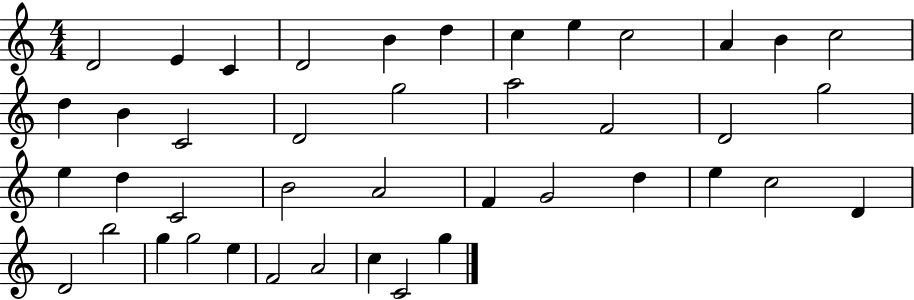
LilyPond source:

{
  \clef treble
  \numericTimeSignature
  \time 4/4
  \key c \major
  d'2 e'4 c'4 | d'2 b'4 d''4 | c''4 e''4 c''2 | a'4 b'4 c''2 | \break d''4 b'4 c'2 | d'2 g''2 | a''2 f'2 | d'2 g''2 | \break e''4 d''4 c'2 | b'2 a'2 | f'4 g'2 d''4 | e''4 c''2 d'4 | \break d'2 b''2 | g''4 g''2 e''4 | f'2 a'2 | c''4 c'2 g''4 | \break \bar "|."
}